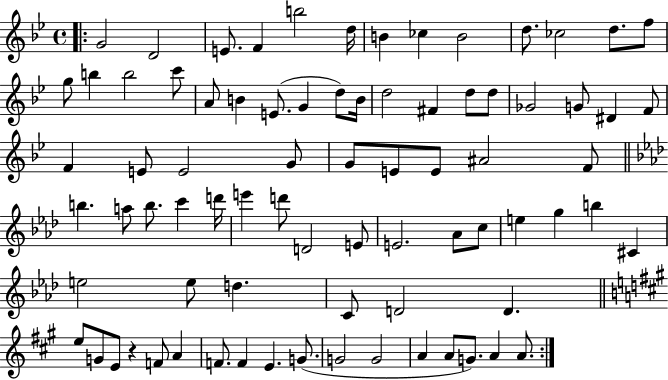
G4/h D4/h E4/e. F4/q B5/h D5/s B4/q Cb5/q B4/h D5/e. Cb5/h D5/e. F5/e G5/e B5/q B5/h C6/e A4/e B4/q E4/e. G4/q D5/e B4/s D5/h F#4/q D5/e D5/e Gb4/h G4/e D#4/q F4/e F4/q E4/e E4/h G4/e G4/e E4/e E4/e A#4/h F4/e B5/q. A5/e B5/e. C6/q D6/s E6/q D6/e D4/h E4/e E4/h. Ab4/e C5/e E5/q G5/q B5/q C#4/q E5/h E5/e D5/q. C4/e D4/h D4/q. E5/e G4/e E4/e R/q F4/e A4/q F4/e. F4/q E4/q. G4/e. G4/h G4/h A4/q A4/e G4/e. A4/q A4/e.